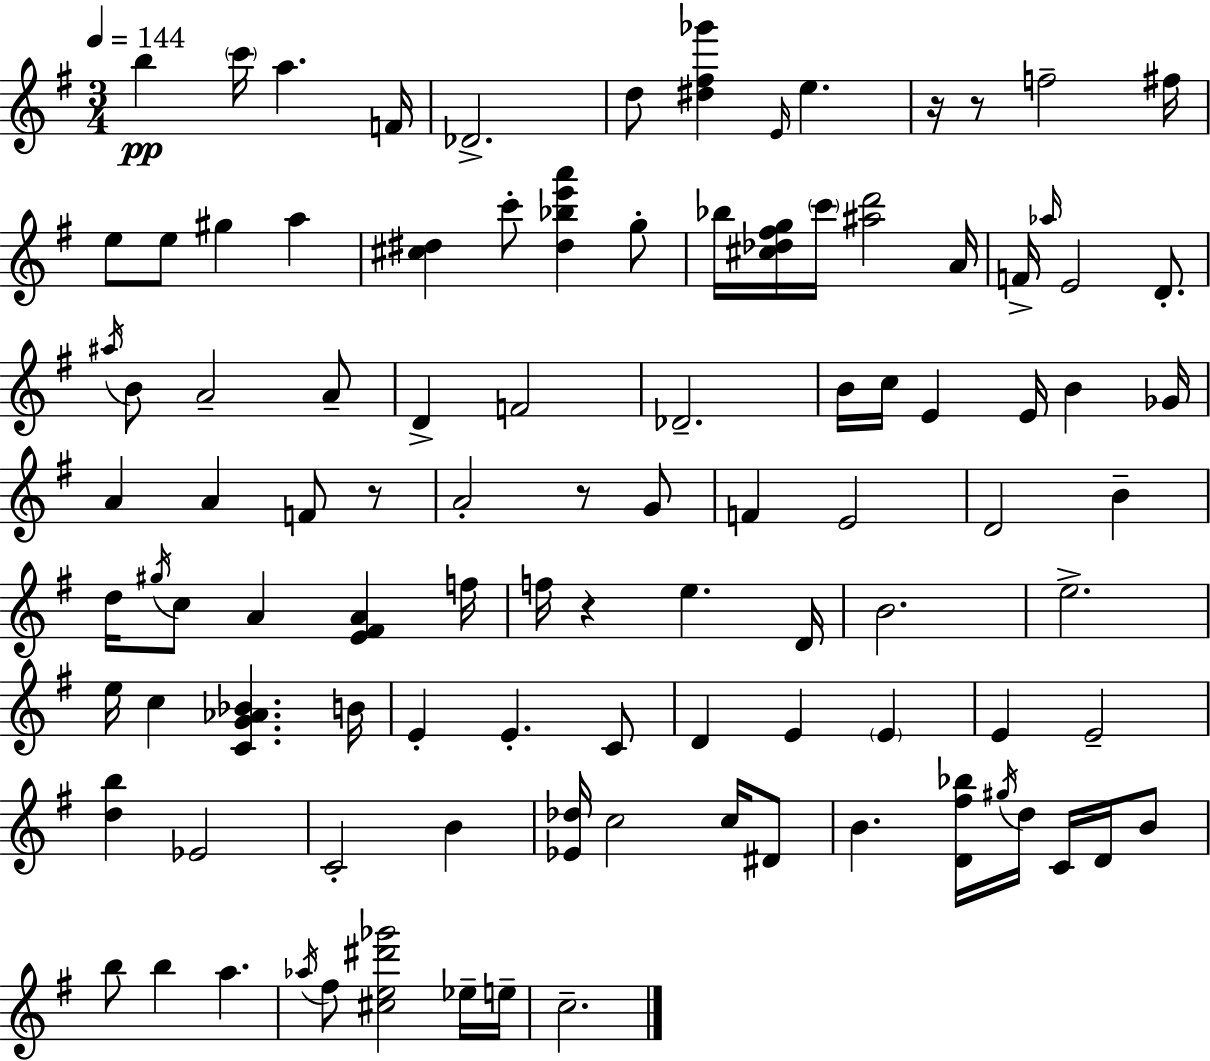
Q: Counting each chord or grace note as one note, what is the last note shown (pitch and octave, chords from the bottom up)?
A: C5